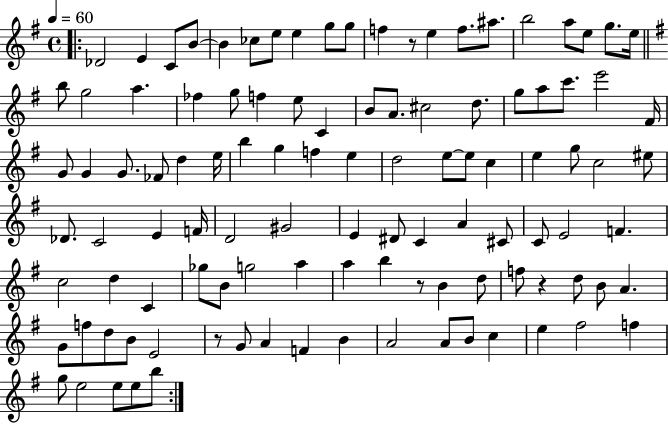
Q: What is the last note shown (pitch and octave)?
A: B5